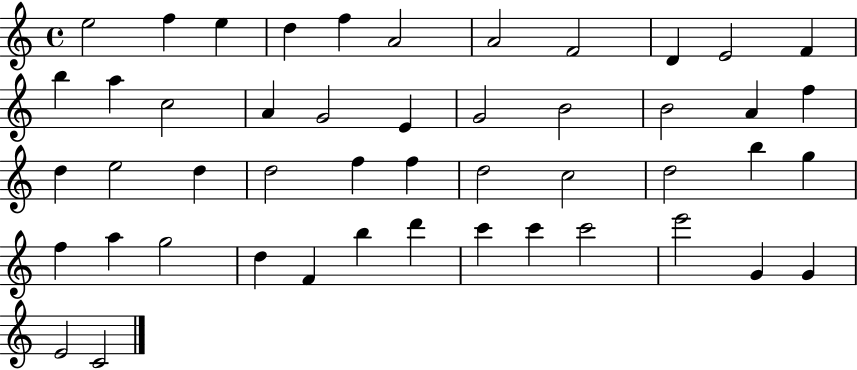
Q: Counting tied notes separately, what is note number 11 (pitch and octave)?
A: F4